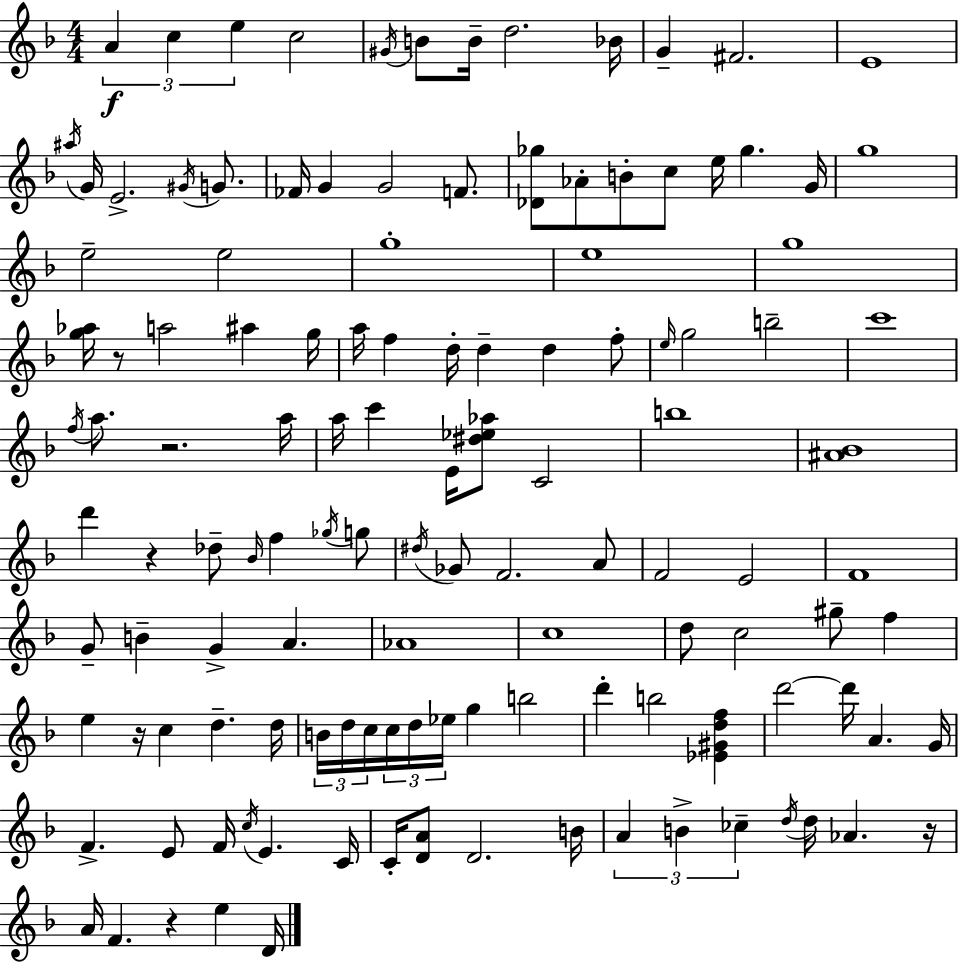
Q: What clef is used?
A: treble